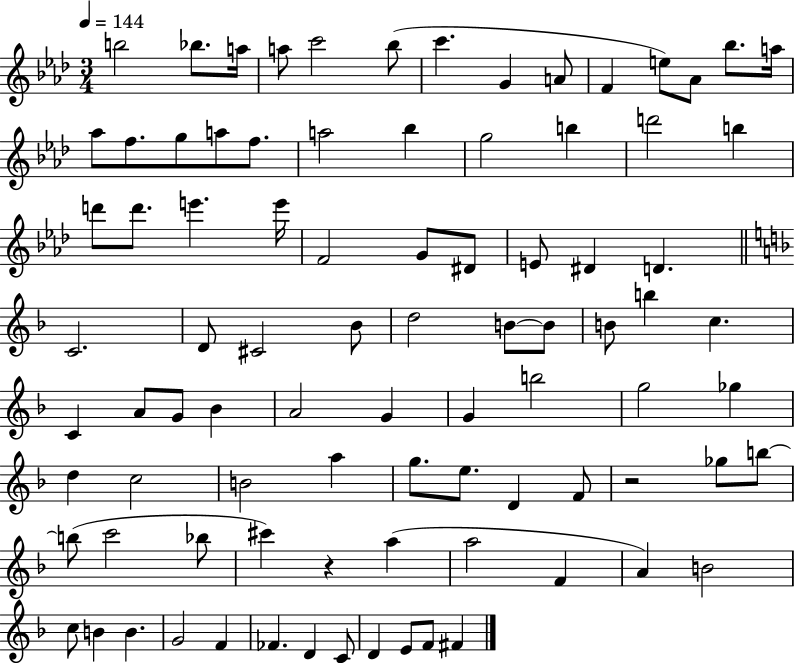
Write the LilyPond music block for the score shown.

{
  \clef treble
  \numericTimeSignature
  \time 3/4
  \key aes \major
  \tempo 4 = 144
  b''2 bes''8. a''16 | a''8 c'''2 bes''8( | c'''4. g'4 a'8 | f'4 e''8) aes'8 bes''8. a''16 | \break aes''8 f''8. g''8 a''8 f''8. | a''2 bes''4 | g''2 b''4 | d'''2 b''4 | \break d'''8 d'''8. e'''4. e'''16 | f'2 g'8 dis'8 | e'8 dis'4 d'4. | \bar "||" \break \key d \minor c'2. | d'8 cis'2 bes'8 | d''2 b'8~ b'8 | b'8 b''4 c''4. | \break c'4 a'8 g'8 bes'4 | a'2 g'4 | g'4 b''2 | g''2 ges''4 | \break d''4 c''2 | b'2 a''4 | g''8. e''8. d'4 f'8 | r2 ges''8 b''8~ | \break b''8( c'''2 bes''8 | cis'''4) r4 a''4( | a''2 f'4 | a'4) b'2 | \break c''8 b'4 b'4. | g'2 f'4 | fes'4. d'4 c'8 | d'4 e'8 f'8 fis'4 | \break \bar "|."
}